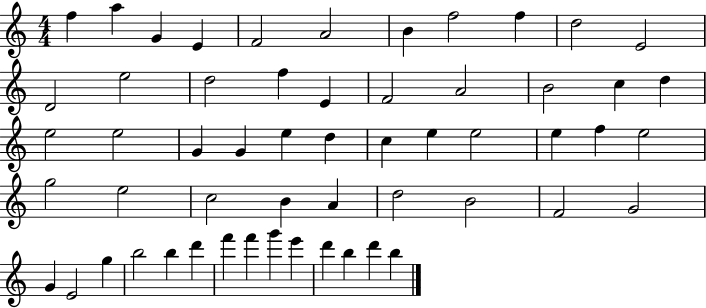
F5/q A5/q G4/q E4/q F4/h A4/h B4/q F5/h F5/q D5/h E4/h D4/h E5/h D5/h F5/q E4/q F4/h A4/h B4/h C5/q D5/q E5/h E5/h G4/q G4/q E5/q D5/q C5/q E5/q E5/h E5/q F5/q E5/h G5/h E5/h C5/h B4/q A4/q D5/h B4/h F4/h G4/h G4/q E4/h G5/q B5/h B5/q D6/q F6/q F6/q G6/q E6/q D6/q B5/q D6/q B5/q